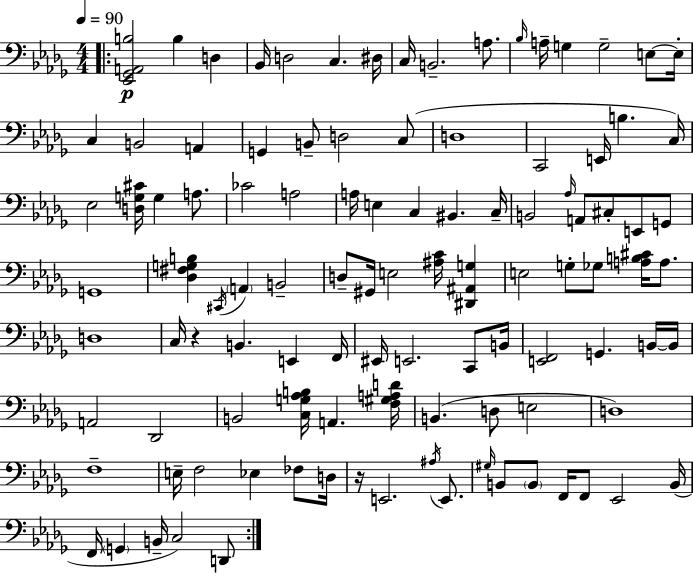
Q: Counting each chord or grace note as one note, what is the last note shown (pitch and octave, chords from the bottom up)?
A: D2